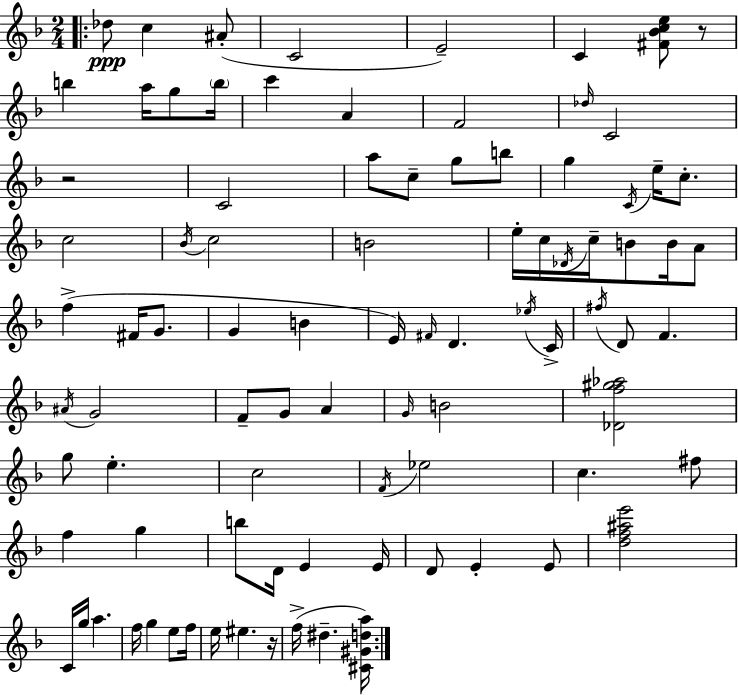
Db5/e C5/q A#4/e C4/h E4/h C4/q [F#4,Bb4,C5,E5]/e R/e B5/q A5/s G5/e B5/s C6/q A4/q F4/h {Db5/s} C4/h R/h C4/h A5/e C5/e G5/e B5/e G5/q {C4/s} E5/s C5/e. C5/h {Bb4/s} C5/h B4/h E5/s C5/s {Db4/s} C5/s B4/e B4/s A4/e F5/q F#4/s G4/e. G4/q B4/q E4/s {F#4/s} D4/q. {Eb5/s} C4/s {F#5/s} D4/e F4/q. {A#4/s} G4/h F4/e G4/e A4/q {G4/s} B4/h [Db4,F5,G#5,Ab5]/h G5/e E5/q. C5/h {F4/s} Eb5/h C5/q. F#5/e F5/q G5/q B5/e D4/s E4/q E4/s D4/e E4/q E4/e [D5,F5,A#5,E6]/h C4/s G5/s A5/q. F5/s G5/q E5/e F5/s E5/s E#5/q. R/s F5/s D#5/q. [C#4,G#4,D5,A5]/s